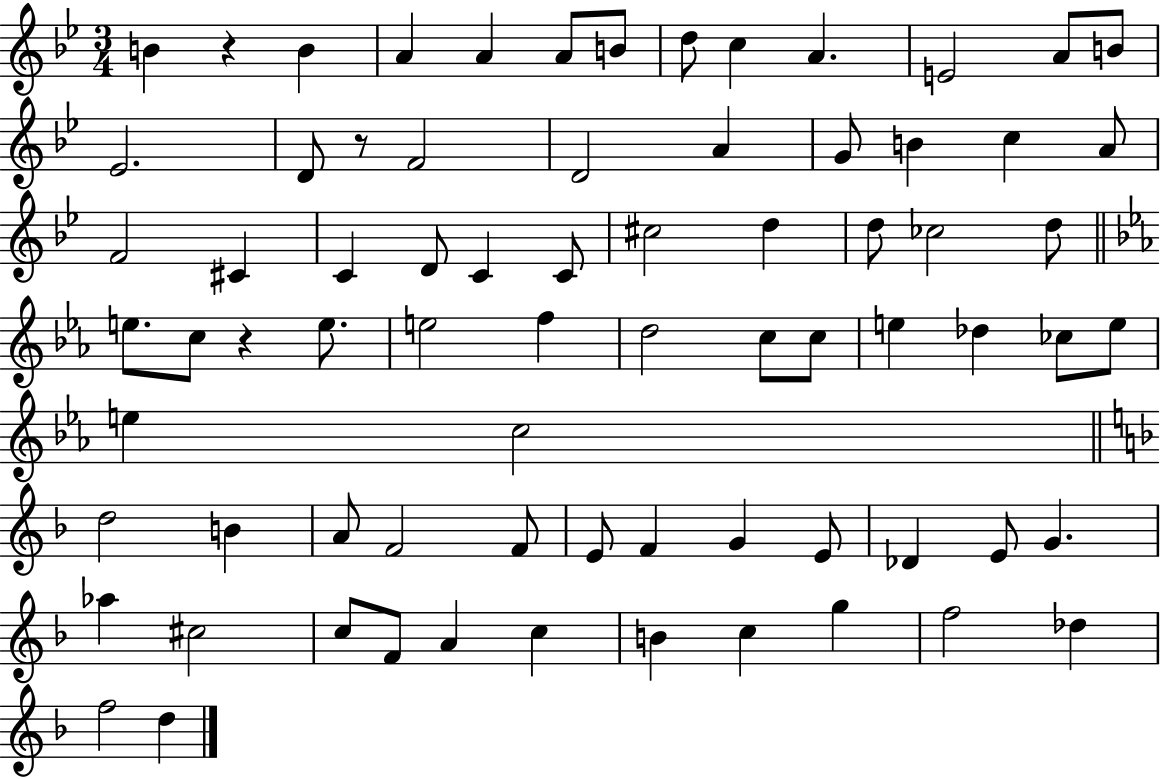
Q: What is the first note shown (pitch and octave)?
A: B4